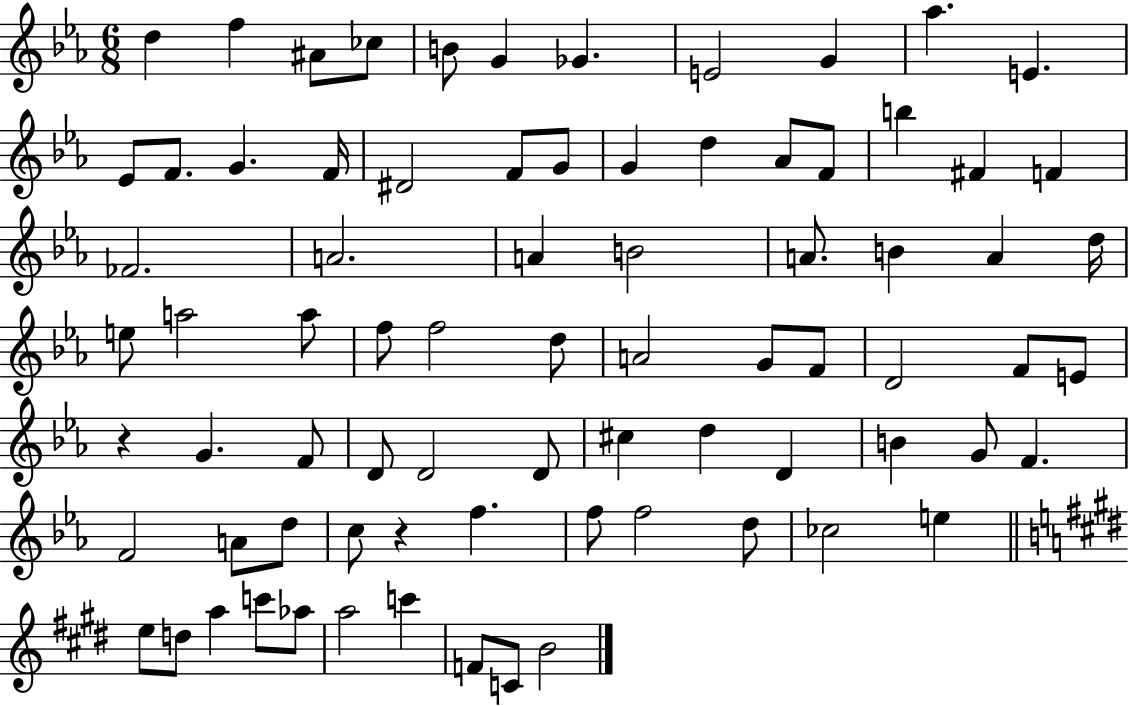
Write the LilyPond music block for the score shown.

{
  \clef treble
  \numericTimeSignature
  \time 6/8
  \key ees \major
  d''4 f''4 ais'8 ces''8 | b'8 g'4 ges'4. | e'2 g'4 | aes''4. e'4. | \break ees'8 f'8. g'4. f'16 | dis'2 f'8 g'8 | g'4 d''4 aes'8 f'8 | b''4 fis'4 f'4 | \break fes'2. | a'2. | a'4 b'2 | a'8. b'4 a'4 d''16 | \break e''8 a''2 a''8 | f''8 f''2 d''8 | a'2 g'8 f'8 | d'2 f'8 e'8 | \break r4 g'4. f'8 | d'8 d'2 d'8 | cis''4 d''4 d'4 | b'4 g'8 f'4. | \break f'2 a'8 d''8 | c''8 r4 f''4. | f''8 f''2 d''8 | ces''2 e''4 | \break \bar "||" \break \key e \major e''8 d''8 a''4 c'''8 aes''8 | a''2 c'''4 | f'8 c'8 b'2 | \bar "|."
}